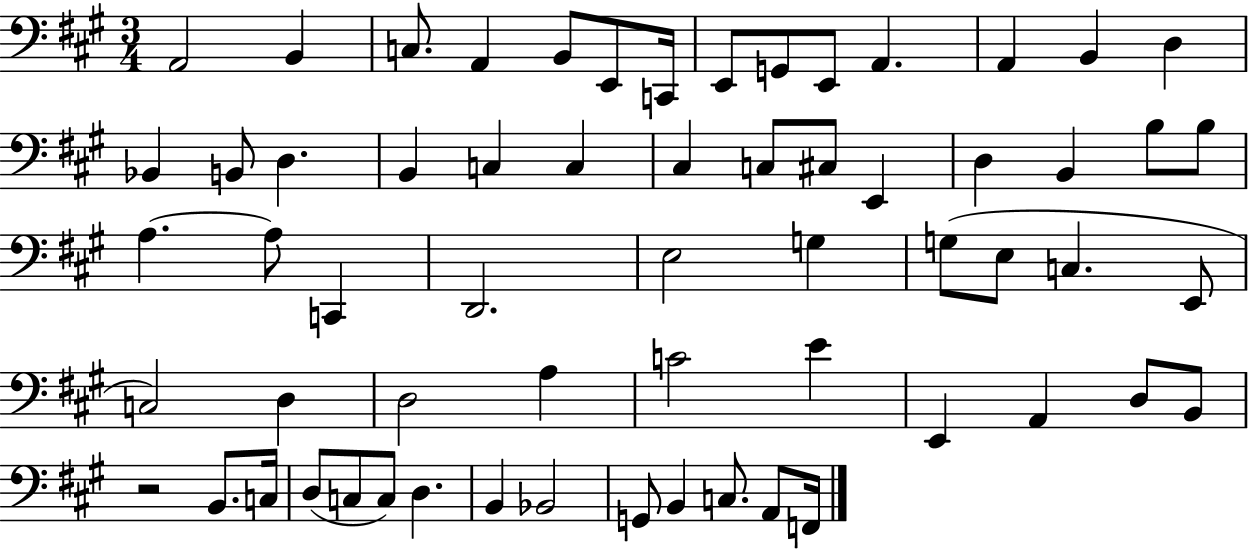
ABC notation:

X:1
T:
M:3/4
L:1/8
K:A clef=bass
A,,4 B,,2 | =C,3/2 A,,2 B,, E,, =C,,/2 | E,, =G,, E,, A,,3 | A,,2 B,,2 D,2 |
_B,,2 =B,, D,3 | B,,2 =C,2 =C,2 | C,2 =C, ^C, E,,2 | D,2 B,,2 B, B, |
A,3- A, =C,,2 | D,,6 | E,4 =G,2 | (=G, E, =C,3 E,, |
=C,4) D,2 | D,4 A,2 | =C4 E2 | E,,2 A,,2 D, B,, |
z4 B,,3/2 =C,/2 | (D, =C, =C,) D,3 | B,,2 _B,,4 | =G,, B,,2 =C,3/2 A,, =F,,/2 |]